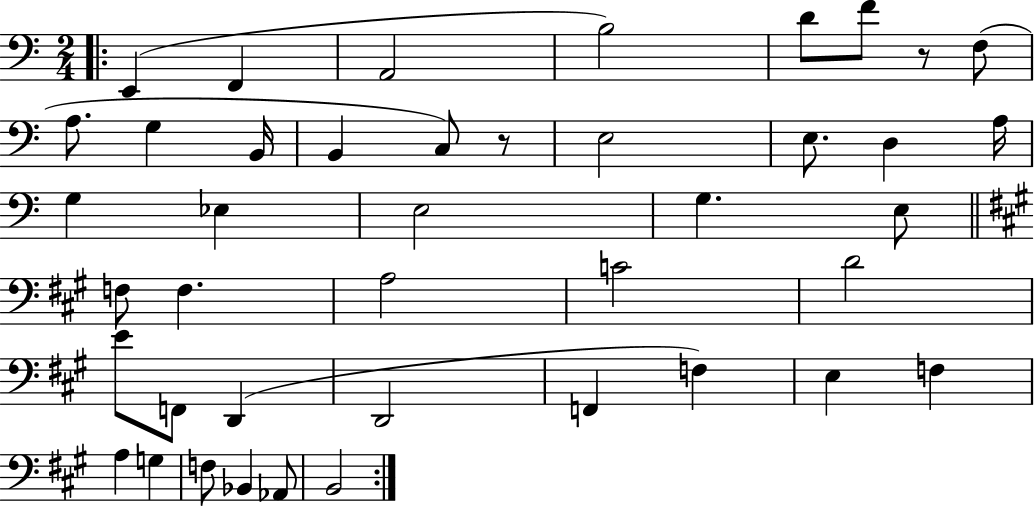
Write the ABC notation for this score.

X:1
T:
M:2/4
L:1/8
K:C clef=bass
|: (E,,2 F,,2 | A,,4 | B,4) | D F z (F, |
A,3/2 G,2 B,,/2 | B,,2 C,) z | E,4 | E,3/2 D,2 A,/2 |
G,2 _E,2 | E,4 | G,3 E, ||
K:A clef=bass
=F, =F,3 | A,4 | =C4 | D4 |
E =F,, (D,,2 | D,,4 | =F,,2 =F,2) | E,2 =F,2 |
A,2 =G,2 | =F, _B,,2 _A,, | B,,4 :|